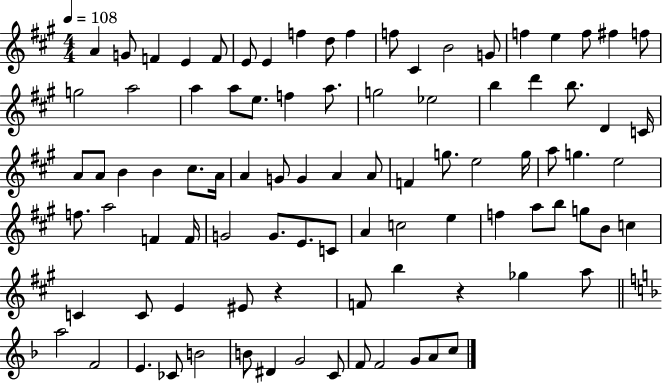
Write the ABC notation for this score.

X:1
T:
M:4/4
L:1/8
Q:1/4=108
K:A
A2 =G =F2 E2 =F | E E2 =f2 d =f2 | =f C2 B4 =G | =f2 e2 =f ^f2 =f |
=g4 a4 | a2 a e3/2 =f2 a3/2 | =g4 _e4 | b2 d'2 b3/2 D2 =C/2 |
A A B2 B2 c3/2 A/2 | A2 =G =G2 A2 A | =F2 =g3/2 e4 =g/2 | a =g3 e4 |
=f3/2 a4 =F2 =F/2 | =G4 =G3/2 E3/2 =C | A2 =c4 e2 | =f2 a b =g B =c2 |
=C2 =C E2 ^E z2 | =F b2 z2 _g2 a ||
K:F
a4 F4 | E3 _C =B4 | =B ^D2 G4 C | F F4 G A c |]